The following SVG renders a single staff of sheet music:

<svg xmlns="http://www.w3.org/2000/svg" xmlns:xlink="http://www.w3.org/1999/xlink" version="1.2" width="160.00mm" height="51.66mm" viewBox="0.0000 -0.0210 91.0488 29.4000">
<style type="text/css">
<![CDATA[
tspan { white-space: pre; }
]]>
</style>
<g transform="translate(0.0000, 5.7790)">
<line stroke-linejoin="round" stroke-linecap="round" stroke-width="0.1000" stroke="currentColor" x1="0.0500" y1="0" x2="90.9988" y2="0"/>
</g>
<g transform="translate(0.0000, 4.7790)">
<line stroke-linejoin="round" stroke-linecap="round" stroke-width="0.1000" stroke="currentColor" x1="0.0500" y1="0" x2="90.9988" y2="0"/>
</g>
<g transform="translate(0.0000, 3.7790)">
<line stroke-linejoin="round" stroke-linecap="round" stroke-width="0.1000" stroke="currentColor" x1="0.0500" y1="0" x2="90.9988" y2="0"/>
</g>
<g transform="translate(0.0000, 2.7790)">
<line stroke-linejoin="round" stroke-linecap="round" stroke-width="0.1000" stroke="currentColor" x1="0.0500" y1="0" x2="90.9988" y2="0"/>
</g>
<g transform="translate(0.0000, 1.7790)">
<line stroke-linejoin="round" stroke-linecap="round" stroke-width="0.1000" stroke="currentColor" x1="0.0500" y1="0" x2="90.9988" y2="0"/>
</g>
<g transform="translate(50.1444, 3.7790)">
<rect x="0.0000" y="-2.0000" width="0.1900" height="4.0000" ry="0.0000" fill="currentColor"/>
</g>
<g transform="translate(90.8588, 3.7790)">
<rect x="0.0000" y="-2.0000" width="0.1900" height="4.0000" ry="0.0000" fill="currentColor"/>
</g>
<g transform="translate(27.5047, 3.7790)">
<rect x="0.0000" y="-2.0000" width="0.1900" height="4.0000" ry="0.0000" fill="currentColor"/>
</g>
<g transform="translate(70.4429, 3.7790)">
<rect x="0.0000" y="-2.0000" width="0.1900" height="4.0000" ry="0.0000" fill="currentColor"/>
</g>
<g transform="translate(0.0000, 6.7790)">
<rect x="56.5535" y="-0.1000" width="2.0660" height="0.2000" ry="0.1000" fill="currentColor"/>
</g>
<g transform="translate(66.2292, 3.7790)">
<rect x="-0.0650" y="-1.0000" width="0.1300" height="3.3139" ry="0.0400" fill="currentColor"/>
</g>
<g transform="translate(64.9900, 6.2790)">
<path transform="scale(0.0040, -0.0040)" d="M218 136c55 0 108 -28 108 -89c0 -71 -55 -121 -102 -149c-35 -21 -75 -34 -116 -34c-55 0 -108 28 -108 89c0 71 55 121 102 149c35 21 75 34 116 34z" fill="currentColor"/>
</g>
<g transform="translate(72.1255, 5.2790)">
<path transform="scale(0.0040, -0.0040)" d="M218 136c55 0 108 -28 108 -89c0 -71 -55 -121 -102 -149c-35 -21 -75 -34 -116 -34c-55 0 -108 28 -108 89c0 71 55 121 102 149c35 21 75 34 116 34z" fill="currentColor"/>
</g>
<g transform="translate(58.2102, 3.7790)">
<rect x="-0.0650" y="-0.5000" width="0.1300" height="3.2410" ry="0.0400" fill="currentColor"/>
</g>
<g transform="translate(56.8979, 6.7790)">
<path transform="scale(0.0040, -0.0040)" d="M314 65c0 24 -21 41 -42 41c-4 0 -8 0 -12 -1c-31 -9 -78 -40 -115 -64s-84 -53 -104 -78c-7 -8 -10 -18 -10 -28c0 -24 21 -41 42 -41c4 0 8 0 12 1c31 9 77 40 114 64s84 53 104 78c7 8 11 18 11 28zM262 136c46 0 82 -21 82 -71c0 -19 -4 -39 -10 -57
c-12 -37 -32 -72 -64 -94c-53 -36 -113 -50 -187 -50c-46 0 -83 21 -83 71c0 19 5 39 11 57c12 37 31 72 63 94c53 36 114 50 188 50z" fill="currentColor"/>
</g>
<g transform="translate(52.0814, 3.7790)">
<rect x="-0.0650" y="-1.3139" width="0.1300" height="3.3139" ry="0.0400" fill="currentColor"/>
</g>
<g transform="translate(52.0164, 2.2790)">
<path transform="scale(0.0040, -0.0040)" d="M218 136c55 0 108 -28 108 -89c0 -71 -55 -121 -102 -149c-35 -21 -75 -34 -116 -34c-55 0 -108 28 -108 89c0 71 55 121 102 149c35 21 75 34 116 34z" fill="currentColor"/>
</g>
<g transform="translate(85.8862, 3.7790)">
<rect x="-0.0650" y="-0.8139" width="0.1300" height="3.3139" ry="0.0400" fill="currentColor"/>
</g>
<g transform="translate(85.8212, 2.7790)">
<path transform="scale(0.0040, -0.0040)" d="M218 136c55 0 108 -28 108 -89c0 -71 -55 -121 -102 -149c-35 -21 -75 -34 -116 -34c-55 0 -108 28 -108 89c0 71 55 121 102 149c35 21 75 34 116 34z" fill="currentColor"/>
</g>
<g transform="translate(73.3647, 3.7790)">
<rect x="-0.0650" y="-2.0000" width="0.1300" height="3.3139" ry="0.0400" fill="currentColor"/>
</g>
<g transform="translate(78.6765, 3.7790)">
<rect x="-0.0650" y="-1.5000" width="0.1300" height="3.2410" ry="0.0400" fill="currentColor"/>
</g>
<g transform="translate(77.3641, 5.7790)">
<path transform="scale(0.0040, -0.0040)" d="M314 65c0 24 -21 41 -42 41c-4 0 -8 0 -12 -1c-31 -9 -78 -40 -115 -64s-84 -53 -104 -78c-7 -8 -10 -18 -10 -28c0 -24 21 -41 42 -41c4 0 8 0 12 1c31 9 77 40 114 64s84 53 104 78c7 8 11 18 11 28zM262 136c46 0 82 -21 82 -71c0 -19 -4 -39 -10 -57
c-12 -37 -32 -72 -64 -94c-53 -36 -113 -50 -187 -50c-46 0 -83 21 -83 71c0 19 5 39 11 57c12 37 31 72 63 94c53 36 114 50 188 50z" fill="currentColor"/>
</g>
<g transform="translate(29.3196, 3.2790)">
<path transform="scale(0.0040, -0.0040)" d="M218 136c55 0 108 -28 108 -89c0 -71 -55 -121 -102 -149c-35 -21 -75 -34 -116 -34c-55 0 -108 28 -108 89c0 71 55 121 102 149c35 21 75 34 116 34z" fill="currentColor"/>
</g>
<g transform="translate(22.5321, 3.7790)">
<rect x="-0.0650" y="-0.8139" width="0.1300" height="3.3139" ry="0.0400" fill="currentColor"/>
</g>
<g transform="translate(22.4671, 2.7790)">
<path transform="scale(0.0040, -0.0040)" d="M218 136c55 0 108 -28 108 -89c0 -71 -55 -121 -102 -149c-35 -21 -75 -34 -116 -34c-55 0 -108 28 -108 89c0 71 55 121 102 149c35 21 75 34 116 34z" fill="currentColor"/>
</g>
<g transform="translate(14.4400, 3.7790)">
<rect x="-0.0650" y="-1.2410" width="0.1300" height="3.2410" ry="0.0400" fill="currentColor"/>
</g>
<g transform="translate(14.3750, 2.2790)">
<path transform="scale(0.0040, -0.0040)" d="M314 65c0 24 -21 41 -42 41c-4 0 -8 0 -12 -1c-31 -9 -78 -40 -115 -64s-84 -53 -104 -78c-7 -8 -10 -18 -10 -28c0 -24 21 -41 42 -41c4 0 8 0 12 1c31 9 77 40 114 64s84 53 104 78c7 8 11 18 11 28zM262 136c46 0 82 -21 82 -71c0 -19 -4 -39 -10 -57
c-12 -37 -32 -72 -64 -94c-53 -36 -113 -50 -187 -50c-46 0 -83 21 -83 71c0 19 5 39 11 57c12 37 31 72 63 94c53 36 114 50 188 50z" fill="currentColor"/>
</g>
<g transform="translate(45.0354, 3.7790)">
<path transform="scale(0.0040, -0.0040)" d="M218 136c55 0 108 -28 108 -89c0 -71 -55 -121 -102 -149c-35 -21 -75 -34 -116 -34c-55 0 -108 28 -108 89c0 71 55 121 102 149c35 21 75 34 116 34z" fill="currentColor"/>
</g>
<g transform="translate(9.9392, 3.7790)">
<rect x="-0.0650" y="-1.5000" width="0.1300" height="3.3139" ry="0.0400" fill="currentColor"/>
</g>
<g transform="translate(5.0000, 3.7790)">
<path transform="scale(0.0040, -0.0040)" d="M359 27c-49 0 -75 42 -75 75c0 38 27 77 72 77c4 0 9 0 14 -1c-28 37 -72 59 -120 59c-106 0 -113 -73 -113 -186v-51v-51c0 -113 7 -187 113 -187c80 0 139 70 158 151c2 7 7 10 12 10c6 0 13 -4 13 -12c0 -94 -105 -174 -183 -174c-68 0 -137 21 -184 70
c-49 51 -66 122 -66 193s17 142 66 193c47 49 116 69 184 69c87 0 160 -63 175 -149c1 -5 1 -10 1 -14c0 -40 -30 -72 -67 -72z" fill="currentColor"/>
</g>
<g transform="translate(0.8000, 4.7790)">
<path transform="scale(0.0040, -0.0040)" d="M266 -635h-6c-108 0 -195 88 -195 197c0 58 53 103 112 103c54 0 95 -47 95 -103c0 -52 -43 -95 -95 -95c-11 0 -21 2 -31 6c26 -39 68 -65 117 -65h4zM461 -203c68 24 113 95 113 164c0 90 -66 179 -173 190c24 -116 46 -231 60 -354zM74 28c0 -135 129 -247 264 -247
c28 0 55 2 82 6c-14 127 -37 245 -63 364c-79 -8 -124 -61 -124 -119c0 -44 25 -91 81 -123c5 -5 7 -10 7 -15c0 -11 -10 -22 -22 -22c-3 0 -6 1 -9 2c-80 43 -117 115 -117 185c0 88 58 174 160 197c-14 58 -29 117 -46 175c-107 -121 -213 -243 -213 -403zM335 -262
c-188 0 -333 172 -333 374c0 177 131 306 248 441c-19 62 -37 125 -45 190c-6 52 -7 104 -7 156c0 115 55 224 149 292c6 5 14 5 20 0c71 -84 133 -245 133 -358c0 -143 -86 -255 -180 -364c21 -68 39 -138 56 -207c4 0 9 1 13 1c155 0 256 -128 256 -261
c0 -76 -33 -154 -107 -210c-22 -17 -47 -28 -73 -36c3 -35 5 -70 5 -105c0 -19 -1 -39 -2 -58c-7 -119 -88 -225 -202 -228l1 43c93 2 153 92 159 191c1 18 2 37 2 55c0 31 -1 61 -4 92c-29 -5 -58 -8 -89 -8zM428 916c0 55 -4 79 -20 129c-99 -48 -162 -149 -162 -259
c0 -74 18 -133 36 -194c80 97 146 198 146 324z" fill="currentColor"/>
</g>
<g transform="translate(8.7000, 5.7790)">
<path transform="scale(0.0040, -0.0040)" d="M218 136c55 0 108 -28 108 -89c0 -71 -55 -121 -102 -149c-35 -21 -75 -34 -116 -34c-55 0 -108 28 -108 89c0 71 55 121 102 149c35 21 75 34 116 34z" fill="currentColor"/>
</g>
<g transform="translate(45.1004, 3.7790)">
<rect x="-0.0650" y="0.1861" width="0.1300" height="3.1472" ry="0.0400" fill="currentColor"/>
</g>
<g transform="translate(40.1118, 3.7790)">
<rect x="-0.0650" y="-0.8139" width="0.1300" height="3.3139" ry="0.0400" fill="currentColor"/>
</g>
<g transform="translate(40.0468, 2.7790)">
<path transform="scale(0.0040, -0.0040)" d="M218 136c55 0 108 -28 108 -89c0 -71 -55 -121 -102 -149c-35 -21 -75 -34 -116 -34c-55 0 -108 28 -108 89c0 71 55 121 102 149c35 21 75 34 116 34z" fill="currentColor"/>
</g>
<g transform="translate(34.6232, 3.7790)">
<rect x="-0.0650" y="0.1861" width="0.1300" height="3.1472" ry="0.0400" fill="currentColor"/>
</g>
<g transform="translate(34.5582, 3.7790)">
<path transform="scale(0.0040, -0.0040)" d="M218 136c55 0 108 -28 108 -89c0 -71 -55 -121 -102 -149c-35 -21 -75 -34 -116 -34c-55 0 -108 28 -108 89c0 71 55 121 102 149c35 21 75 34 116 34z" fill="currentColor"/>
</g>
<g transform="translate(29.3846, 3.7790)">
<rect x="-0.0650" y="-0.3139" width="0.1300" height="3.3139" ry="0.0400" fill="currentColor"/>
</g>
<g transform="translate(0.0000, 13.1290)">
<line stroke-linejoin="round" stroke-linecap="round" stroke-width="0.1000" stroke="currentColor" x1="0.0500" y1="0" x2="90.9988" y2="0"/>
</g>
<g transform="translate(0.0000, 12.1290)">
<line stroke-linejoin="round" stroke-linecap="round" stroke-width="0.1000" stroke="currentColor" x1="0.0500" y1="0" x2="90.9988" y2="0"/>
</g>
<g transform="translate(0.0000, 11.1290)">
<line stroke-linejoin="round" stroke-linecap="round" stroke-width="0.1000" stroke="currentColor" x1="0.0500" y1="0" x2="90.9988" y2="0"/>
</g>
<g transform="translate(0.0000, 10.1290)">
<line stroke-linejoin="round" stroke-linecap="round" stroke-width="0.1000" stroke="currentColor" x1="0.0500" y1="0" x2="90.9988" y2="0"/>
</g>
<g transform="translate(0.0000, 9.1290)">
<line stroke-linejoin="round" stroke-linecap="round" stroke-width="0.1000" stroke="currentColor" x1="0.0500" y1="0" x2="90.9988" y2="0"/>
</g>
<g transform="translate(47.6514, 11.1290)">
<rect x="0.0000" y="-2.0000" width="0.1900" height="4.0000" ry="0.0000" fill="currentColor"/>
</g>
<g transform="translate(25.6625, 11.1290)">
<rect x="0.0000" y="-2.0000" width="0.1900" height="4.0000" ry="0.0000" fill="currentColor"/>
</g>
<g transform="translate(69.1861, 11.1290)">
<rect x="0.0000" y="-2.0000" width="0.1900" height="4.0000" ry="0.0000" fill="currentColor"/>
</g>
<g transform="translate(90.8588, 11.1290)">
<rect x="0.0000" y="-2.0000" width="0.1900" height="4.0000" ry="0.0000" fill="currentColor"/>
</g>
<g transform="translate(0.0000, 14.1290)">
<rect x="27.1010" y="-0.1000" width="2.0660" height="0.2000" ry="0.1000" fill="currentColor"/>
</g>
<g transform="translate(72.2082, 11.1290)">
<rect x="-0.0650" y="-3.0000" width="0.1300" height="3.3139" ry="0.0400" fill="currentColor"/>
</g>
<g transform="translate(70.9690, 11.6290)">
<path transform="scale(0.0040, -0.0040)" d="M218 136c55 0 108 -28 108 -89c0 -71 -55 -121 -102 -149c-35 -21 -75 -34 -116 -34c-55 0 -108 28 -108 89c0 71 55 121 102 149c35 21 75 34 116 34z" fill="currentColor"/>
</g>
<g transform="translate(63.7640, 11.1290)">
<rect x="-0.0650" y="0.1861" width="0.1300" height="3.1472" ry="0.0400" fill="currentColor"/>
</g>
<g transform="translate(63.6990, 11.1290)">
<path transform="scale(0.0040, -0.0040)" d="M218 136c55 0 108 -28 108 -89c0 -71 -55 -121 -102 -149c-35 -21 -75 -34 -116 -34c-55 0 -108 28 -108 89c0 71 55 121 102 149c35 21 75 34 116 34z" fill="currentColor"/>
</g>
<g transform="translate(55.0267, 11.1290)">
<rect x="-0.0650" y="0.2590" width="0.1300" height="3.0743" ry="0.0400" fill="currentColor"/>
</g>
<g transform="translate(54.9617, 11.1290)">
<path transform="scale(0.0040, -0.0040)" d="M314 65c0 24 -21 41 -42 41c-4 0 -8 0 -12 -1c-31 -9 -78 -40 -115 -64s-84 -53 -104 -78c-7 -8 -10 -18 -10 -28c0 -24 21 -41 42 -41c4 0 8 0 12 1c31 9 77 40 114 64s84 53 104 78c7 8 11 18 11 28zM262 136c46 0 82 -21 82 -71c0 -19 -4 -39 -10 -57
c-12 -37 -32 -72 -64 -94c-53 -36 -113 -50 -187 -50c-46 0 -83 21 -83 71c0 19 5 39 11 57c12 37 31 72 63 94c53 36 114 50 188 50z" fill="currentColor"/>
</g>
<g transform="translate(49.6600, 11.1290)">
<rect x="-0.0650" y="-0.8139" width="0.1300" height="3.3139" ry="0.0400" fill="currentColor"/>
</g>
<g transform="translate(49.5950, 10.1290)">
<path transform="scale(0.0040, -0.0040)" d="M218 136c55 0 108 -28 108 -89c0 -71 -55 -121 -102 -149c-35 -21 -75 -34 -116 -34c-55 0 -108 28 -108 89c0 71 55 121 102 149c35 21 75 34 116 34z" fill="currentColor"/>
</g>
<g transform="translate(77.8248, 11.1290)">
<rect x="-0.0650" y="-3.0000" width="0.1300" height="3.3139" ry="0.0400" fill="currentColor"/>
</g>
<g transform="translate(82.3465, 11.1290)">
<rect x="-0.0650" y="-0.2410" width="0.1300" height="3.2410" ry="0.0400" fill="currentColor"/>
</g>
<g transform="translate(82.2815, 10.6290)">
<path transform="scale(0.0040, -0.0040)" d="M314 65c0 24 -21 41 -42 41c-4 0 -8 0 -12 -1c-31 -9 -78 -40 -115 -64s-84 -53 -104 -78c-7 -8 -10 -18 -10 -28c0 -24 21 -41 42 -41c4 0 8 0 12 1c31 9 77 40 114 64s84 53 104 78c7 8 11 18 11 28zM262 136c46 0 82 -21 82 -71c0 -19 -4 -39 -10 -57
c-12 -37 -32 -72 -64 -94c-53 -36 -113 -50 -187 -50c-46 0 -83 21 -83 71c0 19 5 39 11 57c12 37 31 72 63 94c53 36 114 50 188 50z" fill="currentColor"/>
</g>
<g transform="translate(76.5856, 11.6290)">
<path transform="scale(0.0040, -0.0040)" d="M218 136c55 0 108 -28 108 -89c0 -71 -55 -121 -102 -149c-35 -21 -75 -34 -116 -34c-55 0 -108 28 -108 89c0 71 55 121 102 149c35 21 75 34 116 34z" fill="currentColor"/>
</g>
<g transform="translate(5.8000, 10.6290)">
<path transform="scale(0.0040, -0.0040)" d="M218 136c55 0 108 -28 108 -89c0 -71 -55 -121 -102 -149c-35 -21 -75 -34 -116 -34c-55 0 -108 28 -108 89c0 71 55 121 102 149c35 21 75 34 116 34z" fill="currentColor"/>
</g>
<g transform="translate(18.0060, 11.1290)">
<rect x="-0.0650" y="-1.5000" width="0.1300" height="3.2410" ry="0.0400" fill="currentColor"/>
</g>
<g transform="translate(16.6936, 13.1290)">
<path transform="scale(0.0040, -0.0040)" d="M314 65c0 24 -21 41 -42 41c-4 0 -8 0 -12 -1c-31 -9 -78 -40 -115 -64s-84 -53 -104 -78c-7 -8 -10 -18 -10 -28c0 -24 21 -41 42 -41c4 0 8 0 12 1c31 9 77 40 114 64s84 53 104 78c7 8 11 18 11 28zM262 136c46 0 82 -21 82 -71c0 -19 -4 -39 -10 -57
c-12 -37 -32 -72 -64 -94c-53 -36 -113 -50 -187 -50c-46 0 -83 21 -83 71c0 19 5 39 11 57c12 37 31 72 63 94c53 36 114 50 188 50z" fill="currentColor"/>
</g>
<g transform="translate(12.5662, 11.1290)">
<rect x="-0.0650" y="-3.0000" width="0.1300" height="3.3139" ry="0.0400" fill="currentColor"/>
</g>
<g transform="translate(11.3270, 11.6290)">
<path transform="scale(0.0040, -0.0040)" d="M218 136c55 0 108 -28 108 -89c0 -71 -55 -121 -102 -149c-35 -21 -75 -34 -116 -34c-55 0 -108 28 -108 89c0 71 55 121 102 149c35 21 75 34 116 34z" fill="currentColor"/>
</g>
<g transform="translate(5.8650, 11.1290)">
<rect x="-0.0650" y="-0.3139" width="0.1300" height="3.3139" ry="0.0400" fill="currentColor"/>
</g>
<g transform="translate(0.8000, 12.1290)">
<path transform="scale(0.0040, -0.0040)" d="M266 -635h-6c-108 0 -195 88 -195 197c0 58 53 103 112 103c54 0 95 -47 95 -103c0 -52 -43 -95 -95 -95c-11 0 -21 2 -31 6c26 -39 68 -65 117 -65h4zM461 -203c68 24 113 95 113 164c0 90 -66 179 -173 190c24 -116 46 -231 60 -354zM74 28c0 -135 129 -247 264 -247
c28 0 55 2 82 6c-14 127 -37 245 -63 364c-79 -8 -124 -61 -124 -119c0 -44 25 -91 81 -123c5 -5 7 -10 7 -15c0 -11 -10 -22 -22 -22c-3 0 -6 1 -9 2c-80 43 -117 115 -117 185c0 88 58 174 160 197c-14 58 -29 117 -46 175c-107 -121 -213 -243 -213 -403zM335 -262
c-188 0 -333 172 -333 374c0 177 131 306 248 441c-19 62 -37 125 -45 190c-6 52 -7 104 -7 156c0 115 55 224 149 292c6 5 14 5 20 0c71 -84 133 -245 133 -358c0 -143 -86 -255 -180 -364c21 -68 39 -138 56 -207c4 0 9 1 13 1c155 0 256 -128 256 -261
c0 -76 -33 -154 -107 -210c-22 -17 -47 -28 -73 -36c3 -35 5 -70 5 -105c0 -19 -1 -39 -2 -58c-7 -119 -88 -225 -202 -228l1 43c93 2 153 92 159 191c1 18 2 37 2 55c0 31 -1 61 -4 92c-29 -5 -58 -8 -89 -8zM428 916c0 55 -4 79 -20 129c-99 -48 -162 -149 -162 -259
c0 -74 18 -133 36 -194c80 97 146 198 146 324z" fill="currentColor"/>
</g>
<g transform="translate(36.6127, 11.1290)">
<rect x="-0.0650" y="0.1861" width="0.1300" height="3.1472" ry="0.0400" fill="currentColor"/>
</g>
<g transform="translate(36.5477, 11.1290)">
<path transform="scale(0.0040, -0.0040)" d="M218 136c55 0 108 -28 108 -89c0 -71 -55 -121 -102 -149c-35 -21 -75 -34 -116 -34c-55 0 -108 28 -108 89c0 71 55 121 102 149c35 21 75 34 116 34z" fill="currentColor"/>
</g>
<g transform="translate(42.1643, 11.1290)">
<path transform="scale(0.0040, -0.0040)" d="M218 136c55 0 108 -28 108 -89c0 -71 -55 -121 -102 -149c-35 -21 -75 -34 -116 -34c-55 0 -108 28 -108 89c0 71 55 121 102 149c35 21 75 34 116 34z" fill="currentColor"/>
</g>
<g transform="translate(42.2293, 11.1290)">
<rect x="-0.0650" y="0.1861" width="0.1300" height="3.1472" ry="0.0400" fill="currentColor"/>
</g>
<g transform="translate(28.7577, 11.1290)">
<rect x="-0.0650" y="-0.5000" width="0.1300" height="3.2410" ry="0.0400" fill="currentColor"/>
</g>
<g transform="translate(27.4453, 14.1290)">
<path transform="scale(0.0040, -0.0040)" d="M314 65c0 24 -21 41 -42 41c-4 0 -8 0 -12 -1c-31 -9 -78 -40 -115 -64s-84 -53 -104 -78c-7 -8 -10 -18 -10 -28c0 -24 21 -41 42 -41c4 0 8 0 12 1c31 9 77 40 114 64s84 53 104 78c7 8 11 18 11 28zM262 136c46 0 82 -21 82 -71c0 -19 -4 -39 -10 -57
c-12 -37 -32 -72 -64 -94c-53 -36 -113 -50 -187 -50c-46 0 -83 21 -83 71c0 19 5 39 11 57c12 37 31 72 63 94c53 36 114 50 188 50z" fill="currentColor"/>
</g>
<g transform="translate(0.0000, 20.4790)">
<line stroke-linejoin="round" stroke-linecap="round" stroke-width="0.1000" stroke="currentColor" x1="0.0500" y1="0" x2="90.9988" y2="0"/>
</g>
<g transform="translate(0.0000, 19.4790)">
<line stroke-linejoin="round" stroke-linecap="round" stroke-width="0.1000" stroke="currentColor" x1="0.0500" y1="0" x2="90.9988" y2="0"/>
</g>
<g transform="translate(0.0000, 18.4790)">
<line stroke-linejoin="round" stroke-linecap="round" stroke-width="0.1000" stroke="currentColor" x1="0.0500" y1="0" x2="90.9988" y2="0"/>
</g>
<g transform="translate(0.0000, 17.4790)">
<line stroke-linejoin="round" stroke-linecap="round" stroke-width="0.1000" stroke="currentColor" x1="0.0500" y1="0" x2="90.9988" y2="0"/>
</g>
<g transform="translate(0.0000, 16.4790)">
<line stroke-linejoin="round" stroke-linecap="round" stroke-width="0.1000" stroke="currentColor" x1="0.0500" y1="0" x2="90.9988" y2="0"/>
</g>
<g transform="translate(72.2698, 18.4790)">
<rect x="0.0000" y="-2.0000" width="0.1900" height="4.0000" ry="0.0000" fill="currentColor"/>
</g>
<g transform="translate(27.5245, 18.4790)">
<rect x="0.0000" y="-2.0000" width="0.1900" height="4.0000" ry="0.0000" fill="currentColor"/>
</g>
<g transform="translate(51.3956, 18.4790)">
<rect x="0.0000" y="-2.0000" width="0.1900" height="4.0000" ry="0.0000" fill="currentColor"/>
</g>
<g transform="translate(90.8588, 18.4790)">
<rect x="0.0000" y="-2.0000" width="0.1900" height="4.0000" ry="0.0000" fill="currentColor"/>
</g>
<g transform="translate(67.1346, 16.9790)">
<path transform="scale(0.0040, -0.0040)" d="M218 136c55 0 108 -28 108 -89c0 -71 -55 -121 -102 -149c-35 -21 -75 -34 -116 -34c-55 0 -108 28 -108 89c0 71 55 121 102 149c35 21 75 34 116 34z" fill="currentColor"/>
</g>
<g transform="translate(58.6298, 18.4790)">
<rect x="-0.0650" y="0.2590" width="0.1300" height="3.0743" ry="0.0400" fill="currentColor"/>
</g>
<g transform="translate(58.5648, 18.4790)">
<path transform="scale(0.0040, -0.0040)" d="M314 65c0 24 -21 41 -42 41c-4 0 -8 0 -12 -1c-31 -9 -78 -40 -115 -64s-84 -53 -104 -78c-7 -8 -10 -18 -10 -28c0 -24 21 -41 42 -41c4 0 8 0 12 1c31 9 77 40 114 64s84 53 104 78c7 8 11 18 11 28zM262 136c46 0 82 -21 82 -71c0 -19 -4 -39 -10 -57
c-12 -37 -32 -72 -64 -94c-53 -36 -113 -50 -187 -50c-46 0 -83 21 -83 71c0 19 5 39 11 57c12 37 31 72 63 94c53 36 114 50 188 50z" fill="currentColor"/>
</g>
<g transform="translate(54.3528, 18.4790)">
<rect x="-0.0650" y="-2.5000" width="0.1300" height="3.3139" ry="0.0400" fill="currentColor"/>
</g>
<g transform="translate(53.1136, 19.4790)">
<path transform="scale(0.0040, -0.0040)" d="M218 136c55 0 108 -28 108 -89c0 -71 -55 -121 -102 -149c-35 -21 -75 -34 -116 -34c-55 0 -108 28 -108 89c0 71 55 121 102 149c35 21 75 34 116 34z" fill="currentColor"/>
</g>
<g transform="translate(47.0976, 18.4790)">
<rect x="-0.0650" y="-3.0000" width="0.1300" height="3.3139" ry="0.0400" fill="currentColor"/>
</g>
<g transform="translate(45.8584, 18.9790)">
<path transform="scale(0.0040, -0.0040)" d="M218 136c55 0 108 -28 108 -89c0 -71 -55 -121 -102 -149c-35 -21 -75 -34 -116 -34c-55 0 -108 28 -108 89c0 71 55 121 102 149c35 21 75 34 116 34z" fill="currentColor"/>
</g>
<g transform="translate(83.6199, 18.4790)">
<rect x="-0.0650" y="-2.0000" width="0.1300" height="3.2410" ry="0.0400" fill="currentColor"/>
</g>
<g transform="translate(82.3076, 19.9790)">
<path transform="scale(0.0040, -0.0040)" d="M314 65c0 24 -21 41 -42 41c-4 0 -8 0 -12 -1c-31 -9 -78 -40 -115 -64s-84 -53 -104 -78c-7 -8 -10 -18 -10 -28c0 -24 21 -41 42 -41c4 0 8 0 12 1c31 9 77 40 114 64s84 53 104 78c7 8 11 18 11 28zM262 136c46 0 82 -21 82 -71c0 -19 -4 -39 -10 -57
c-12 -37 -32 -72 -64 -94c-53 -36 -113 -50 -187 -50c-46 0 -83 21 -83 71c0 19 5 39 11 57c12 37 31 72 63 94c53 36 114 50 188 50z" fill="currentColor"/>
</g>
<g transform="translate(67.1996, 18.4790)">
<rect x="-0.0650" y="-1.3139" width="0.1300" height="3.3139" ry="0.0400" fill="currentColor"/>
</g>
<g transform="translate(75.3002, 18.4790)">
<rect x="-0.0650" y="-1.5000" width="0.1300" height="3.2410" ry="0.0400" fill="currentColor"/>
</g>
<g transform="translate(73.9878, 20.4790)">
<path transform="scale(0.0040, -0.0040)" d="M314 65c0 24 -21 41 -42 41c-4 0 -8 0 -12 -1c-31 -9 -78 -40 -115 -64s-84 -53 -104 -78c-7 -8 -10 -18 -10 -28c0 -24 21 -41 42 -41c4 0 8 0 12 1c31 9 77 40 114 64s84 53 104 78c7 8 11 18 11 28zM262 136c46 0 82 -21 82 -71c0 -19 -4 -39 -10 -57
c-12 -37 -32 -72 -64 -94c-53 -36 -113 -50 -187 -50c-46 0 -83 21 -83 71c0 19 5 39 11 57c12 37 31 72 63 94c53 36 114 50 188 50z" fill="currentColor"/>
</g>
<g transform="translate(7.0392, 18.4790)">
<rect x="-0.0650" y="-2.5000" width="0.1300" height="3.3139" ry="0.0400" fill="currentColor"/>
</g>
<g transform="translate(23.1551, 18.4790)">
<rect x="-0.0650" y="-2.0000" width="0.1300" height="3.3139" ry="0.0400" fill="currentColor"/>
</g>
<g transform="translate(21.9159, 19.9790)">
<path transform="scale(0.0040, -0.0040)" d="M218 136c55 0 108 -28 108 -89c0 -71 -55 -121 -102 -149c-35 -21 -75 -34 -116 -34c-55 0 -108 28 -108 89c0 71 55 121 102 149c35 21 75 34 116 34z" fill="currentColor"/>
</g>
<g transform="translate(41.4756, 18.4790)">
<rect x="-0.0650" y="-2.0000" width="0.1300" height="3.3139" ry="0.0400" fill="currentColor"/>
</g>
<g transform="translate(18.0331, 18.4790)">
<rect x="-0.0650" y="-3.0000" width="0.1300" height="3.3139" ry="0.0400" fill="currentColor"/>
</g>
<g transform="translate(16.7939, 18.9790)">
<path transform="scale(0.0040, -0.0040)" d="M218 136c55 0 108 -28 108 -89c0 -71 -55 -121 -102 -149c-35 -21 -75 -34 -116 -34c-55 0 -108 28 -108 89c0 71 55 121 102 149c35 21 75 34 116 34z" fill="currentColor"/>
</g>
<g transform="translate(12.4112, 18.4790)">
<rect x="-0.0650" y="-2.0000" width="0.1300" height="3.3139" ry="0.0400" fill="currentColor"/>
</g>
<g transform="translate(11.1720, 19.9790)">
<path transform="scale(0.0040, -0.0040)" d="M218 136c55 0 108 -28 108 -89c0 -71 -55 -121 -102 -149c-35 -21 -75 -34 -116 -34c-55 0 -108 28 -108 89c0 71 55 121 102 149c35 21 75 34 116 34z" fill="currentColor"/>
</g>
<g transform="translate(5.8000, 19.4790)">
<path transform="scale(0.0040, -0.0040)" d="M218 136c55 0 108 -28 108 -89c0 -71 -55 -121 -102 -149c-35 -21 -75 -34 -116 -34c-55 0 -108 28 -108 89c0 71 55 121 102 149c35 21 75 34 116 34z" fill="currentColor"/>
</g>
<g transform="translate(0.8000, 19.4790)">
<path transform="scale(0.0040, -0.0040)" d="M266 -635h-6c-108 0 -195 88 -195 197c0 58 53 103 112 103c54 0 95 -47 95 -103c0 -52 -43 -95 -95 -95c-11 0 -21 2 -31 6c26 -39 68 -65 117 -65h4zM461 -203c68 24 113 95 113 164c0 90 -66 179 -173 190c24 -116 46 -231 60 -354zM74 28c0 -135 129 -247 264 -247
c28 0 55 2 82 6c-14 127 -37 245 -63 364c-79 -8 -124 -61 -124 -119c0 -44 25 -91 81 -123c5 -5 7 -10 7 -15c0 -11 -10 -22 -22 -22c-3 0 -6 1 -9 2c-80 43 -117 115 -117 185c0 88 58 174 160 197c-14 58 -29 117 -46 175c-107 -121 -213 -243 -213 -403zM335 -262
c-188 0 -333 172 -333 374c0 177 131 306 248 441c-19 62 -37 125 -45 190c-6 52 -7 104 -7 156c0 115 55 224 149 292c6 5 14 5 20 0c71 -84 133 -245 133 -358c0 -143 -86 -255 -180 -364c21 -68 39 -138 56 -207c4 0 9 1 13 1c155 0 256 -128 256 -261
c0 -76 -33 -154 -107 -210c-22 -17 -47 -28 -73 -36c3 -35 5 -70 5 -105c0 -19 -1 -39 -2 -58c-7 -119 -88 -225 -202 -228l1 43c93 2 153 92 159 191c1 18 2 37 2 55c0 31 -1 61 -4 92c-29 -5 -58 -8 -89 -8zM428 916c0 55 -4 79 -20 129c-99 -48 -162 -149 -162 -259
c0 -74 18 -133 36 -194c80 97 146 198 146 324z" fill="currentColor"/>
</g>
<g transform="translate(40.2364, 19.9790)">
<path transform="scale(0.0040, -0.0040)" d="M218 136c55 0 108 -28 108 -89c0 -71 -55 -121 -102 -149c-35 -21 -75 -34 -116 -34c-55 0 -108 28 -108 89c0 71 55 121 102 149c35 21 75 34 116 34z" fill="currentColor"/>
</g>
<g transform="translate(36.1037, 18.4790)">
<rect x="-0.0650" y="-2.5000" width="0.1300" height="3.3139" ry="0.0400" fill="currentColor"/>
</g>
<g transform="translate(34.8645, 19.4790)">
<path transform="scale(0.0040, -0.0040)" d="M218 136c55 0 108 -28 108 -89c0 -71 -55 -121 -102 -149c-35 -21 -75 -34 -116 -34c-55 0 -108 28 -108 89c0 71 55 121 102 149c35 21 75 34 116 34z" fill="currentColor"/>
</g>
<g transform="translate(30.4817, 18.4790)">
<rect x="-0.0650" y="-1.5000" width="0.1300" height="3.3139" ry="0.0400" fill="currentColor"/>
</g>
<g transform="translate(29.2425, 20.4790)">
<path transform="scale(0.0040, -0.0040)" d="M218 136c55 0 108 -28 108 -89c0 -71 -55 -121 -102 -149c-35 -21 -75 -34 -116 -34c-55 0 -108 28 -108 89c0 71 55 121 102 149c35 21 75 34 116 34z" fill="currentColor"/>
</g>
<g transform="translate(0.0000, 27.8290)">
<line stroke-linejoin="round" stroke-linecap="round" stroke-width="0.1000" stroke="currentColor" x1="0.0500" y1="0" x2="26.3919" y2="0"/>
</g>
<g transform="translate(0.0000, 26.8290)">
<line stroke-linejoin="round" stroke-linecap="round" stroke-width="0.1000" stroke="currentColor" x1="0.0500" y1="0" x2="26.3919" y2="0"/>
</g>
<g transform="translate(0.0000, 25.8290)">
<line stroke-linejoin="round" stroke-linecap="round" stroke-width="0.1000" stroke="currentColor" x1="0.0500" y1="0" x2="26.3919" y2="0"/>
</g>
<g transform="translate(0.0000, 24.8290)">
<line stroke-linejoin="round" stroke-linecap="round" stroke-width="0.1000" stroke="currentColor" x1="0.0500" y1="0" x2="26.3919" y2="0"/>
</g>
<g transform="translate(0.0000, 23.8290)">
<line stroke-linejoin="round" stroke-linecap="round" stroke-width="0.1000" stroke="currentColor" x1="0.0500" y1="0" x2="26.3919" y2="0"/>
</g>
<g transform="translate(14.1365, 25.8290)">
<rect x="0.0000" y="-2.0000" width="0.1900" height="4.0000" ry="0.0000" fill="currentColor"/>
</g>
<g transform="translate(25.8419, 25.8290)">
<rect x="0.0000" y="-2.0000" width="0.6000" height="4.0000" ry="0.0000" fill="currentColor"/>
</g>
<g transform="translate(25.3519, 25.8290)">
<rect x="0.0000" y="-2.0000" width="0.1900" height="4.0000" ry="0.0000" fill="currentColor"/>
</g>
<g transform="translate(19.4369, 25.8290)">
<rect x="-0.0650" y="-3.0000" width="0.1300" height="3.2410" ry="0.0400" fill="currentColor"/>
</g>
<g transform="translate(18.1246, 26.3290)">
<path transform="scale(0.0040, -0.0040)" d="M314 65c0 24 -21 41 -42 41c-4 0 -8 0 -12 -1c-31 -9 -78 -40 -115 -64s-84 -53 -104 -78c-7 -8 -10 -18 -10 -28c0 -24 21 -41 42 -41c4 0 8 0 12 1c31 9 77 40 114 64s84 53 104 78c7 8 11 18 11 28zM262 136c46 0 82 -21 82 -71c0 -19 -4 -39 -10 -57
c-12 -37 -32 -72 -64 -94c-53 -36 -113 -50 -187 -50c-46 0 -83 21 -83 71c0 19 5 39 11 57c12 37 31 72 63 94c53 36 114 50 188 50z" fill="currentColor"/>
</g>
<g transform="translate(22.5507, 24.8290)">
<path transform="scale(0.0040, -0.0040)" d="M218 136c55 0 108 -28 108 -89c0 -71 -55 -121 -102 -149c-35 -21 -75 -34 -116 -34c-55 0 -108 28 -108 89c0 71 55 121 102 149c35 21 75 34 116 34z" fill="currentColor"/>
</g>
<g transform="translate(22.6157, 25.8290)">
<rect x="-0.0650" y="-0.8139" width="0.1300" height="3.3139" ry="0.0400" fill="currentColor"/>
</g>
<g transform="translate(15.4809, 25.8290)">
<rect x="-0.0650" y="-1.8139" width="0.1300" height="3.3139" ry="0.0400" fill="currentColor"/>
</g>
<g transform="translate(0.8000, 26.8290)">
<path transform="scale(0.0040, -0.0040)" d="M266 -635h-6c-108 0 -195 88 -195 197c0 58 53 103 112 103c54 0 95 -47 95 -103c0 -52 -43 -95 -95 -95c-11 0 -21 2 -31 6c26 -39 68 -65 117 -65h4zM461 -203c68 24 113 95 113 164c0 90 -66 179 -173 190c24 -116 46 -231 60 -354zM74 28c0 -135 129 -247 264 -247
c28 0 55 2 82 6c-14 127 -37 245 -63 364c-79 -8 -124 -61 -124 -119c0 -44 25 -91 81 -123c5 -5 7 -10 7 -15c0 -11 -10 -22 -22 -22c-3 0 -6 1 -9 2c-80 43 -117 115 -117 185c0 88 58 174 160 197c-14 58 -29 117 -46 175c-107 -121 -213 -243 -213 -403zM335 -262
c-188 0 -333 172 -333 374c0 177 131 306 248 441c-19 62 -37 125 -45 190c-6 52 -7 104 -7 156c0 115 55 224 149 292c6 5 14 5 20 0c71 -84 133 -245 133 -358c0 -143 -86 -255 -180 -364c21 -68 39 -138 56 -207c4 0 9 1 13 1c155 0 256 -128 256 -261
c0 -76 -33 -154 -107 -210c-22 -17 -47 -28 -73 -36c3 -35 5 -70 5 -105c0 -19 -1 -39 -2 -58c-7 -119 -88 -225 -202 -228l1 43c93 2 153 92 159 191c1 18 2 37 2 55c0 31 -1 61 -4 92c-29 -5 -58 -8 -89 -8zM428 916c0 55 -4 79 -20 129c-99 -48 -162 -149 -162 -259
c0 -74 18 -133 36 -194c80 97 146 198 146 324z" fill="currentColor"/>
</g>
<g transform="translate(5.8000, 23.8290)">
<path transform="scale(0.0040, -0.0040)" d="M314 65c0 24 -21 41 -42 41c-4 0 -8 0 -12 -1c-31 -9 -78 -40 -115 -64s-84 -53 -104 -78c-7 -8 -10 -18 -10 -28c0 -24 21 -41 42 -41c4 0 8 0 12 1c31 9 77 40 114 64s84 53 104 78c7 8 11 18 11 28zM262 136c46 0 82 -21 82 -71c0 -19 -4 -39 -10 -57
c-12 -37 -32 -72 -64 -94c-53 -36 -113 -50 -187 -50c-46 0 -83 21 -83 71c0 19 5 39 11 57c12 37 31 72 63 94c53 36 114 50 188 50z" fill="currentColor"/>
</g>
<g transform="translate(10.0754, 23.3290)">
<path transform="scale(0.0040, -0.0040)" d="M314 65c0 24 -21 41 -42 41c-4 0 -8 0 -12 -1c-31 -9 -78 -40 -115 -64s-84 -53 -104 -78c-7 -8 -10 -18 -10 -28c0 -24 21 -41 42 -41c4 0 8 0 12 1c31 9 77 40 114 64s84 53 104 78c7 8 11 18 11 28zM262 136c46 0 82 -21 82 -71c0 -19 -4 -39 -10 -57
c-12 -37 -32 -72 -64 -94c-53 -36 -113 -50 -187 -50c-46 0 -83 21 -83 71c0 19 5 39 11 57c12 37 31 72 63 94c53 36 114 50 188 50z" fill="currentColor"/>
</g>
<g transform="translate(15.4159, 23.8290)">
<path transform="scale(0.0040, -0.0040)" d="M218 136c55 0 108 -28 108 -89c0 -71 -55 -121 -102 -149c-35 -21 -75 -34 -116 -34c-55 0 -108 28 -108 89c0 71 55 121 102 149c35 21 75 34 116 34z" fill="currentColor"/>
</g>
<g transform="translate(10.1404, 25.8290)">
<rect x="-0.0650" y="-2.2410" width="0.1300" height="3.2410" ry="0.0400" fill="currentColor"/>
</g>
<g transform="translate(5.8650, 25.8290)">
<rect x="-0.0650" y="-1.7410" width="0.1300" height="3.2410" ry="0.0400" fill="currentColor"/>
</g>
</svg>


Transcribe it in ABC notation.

X:1
T:
M:C
L:1/8
K:C
E2 e4 d2 | c2 B2 d2 B2 | e2 C4 D2 | F2 E4 d2 |
c2 A2 E4 | C4 B2 B2 | d2 B4 B2 | A2 A2 c4 |
G2 F2 A2 F2 | E2 G2 F2 A2 | G2 B4 e2 | E4 F4 |
f4 g4 | f2 A4 d2 |]